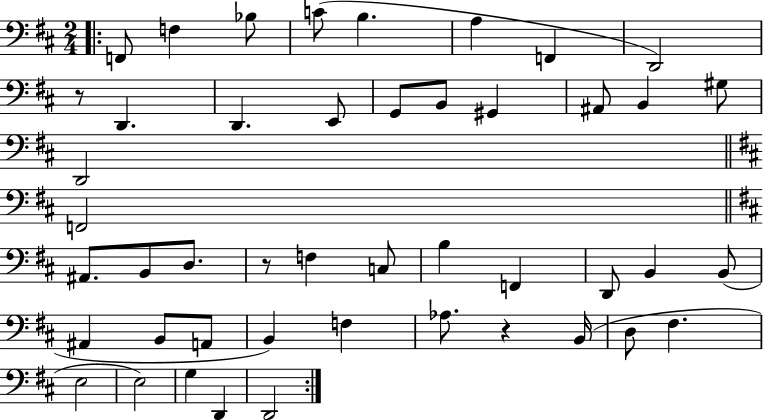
X:1
T:
M:2/4
L:1/8
K:D clef=bass
|: =F,, =F,2 _B, | (=C B,3 | A,2 =F,,2 | D,,4) |
z D,,3 | D,,3 E,, | G,, B,, ^G,,2 | ^A,, B,,2 ^G, |
D,,4 ||
K:Bm clef=bass
=F,,4 ||
K:Bm clef=bass
^A,,3/2 B,, D,3/2 | z =F,2 =C, | B,2 =F,,2 | D,, B,,2 (B,, |
^A,,2 B,, =A,, | B,,2) =F,2 | _A,3/2 z2 (B,,/2 | D, F,3 |
E,4 | E,4) | G,2 D,,2 | D,,4 :|